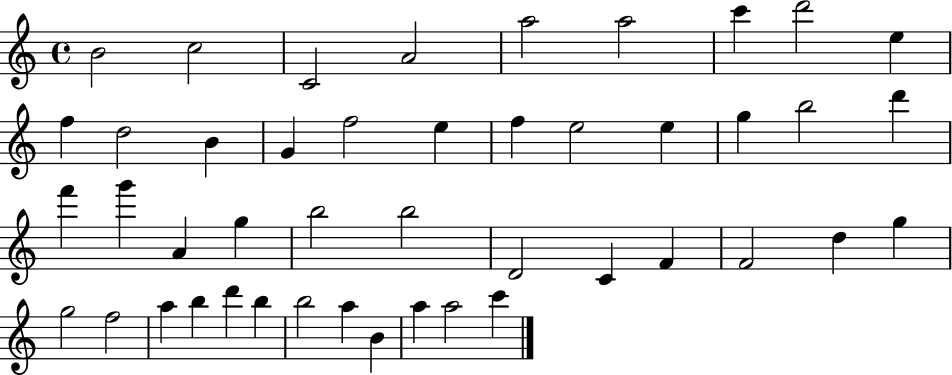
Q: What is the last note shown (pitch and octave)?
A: C6